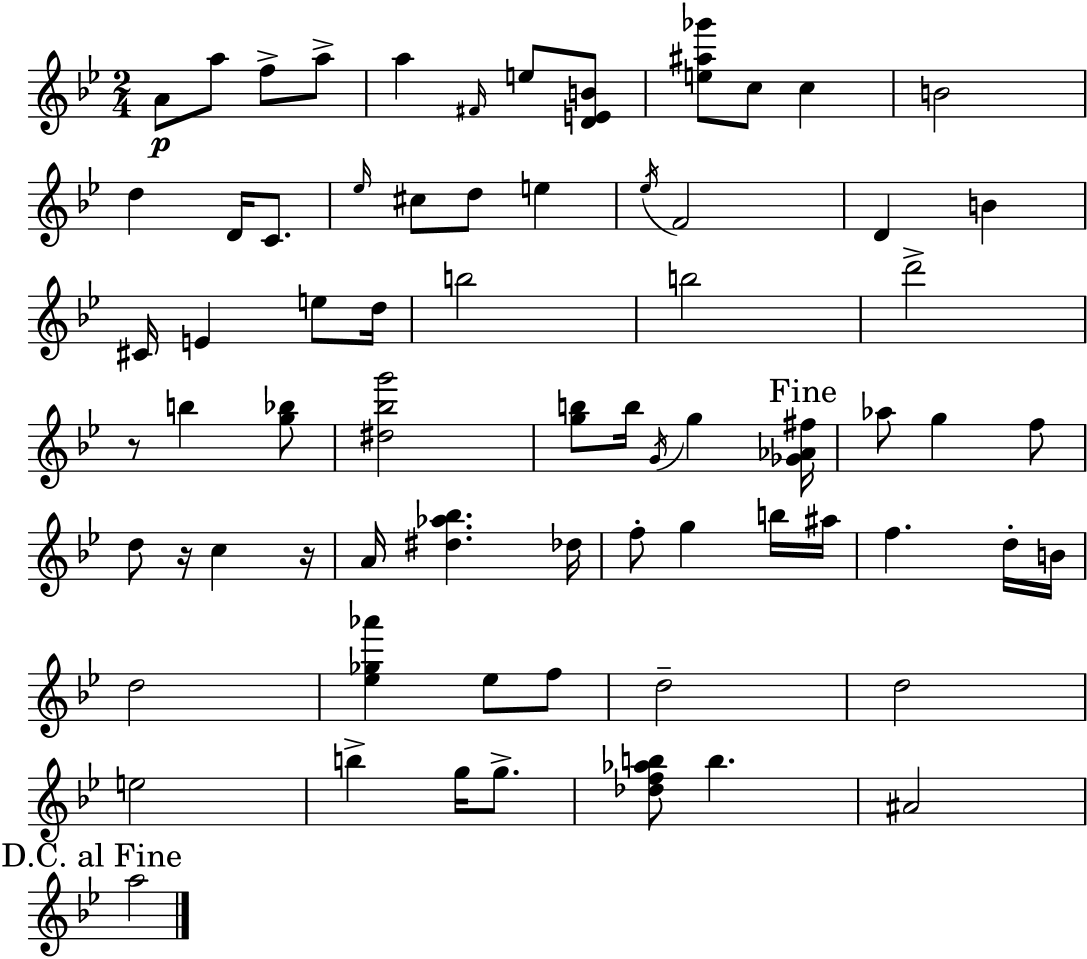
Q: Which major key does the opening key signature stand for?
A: Bb major